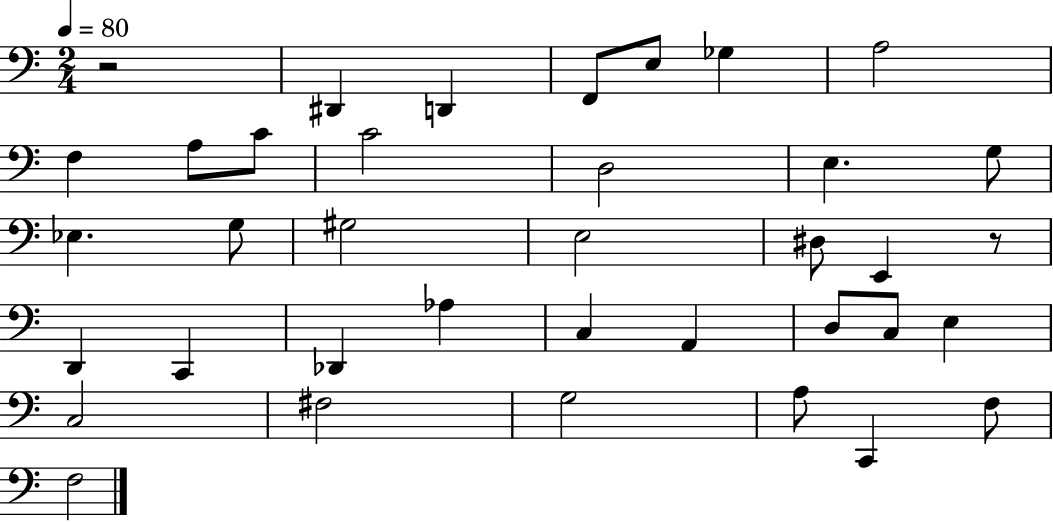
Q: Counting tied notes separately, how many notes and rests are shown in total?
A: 37